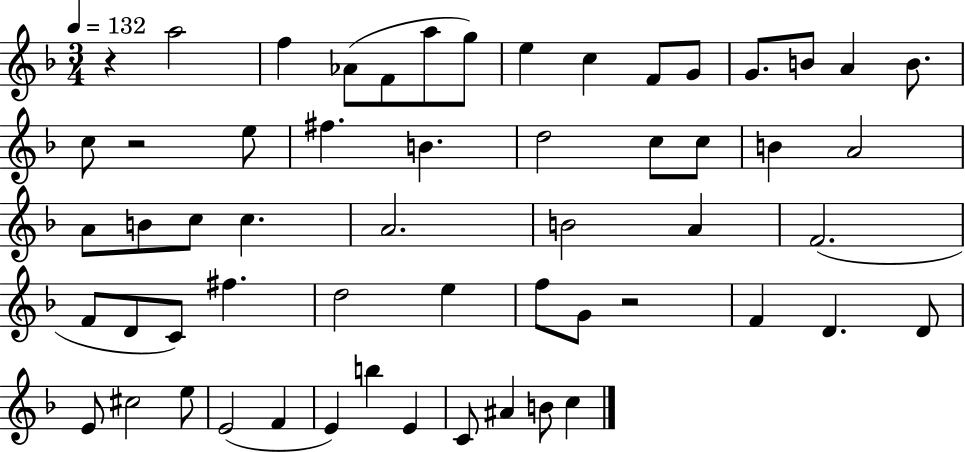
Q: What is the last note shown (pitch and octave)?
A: C5